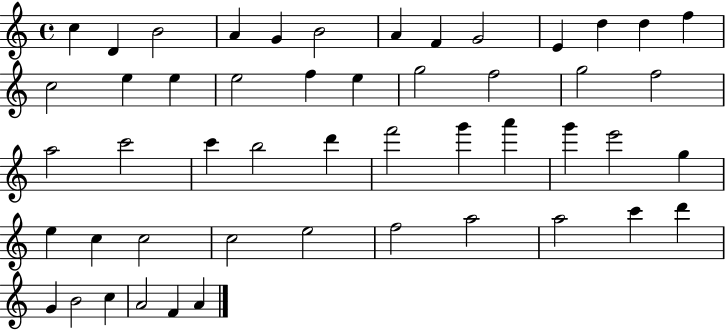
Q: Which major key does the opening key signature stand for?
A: C major